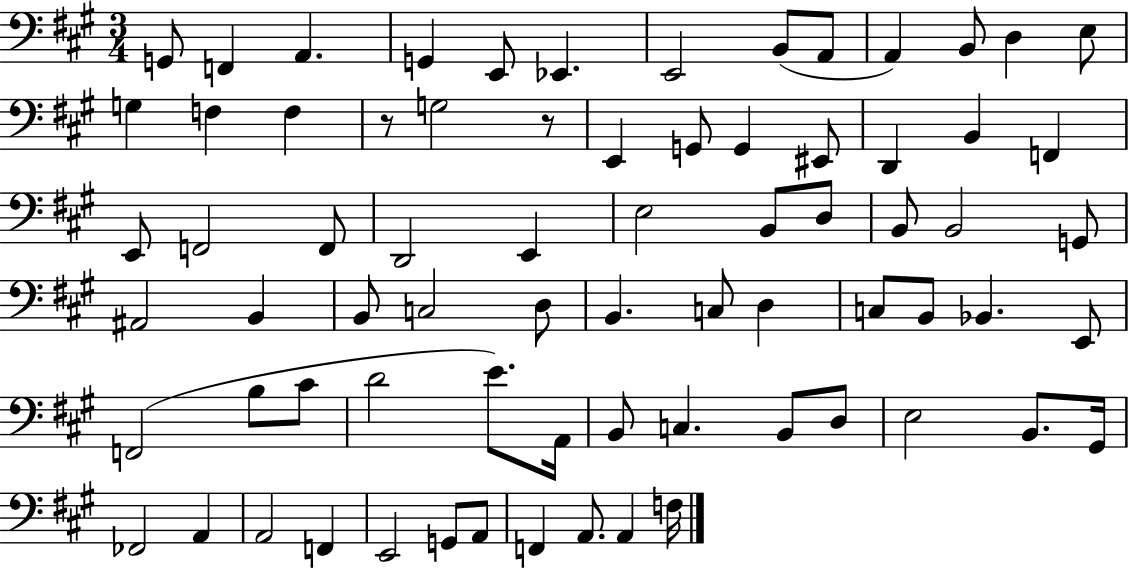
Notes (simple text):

G2/e F2/q A2/q. G2/q E2/e Eb2/q. E2/h B2/e A2/e A2/q B2/e D3/q E3/e G3/q F3/q F3/q R/e G3/h R/e E2/q G2/e G2/q E#2/e D2/q B2/q F2/q E2/e F2/h F2/e D2/h E2/q E3/h B2/e D3/e B2/e B2/h G2/e A#2/h B2/q B2/e C3/h D3/e B2/q. C3/e D3/q C3/e B2/e Bb2/q. E2/e F2/h B3/e C#4/e D4/h E4/e. A2/s B2/e C3/q. B2/e D3/e E3/h B2/e. G#2/s Fb2/h A2/q A2/h F2/q E2/h G2/e A2/e F2/q A2/e. A2/q F3/s